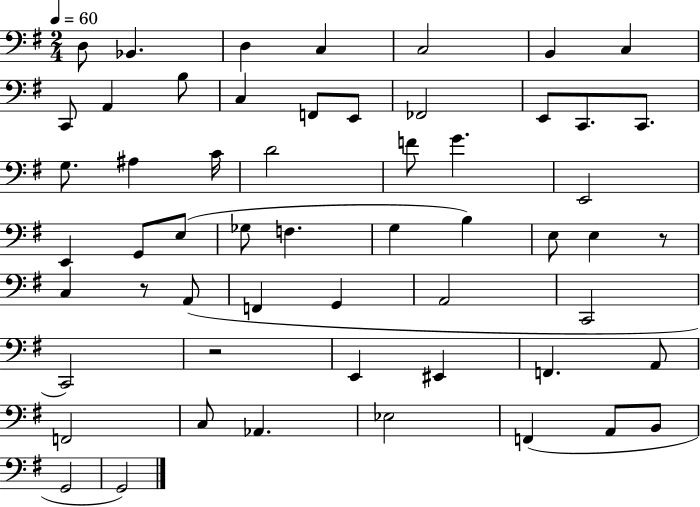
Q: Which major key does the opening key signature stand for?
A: G major